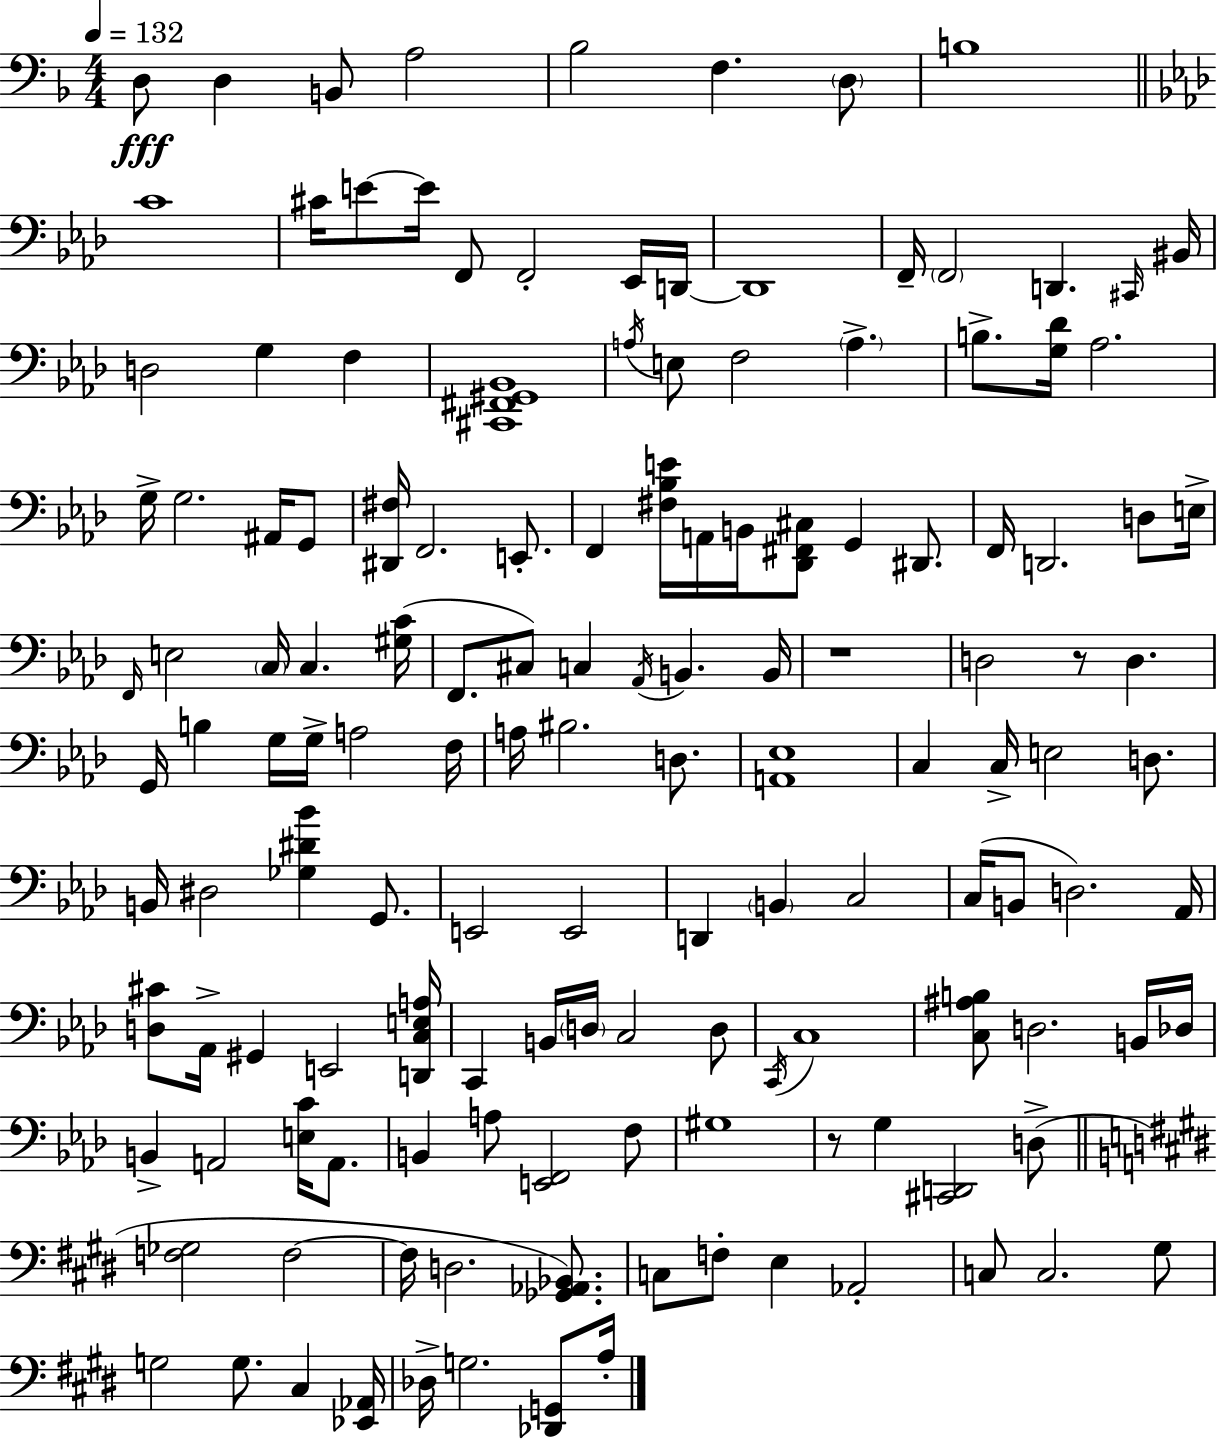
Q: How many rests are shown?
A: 3